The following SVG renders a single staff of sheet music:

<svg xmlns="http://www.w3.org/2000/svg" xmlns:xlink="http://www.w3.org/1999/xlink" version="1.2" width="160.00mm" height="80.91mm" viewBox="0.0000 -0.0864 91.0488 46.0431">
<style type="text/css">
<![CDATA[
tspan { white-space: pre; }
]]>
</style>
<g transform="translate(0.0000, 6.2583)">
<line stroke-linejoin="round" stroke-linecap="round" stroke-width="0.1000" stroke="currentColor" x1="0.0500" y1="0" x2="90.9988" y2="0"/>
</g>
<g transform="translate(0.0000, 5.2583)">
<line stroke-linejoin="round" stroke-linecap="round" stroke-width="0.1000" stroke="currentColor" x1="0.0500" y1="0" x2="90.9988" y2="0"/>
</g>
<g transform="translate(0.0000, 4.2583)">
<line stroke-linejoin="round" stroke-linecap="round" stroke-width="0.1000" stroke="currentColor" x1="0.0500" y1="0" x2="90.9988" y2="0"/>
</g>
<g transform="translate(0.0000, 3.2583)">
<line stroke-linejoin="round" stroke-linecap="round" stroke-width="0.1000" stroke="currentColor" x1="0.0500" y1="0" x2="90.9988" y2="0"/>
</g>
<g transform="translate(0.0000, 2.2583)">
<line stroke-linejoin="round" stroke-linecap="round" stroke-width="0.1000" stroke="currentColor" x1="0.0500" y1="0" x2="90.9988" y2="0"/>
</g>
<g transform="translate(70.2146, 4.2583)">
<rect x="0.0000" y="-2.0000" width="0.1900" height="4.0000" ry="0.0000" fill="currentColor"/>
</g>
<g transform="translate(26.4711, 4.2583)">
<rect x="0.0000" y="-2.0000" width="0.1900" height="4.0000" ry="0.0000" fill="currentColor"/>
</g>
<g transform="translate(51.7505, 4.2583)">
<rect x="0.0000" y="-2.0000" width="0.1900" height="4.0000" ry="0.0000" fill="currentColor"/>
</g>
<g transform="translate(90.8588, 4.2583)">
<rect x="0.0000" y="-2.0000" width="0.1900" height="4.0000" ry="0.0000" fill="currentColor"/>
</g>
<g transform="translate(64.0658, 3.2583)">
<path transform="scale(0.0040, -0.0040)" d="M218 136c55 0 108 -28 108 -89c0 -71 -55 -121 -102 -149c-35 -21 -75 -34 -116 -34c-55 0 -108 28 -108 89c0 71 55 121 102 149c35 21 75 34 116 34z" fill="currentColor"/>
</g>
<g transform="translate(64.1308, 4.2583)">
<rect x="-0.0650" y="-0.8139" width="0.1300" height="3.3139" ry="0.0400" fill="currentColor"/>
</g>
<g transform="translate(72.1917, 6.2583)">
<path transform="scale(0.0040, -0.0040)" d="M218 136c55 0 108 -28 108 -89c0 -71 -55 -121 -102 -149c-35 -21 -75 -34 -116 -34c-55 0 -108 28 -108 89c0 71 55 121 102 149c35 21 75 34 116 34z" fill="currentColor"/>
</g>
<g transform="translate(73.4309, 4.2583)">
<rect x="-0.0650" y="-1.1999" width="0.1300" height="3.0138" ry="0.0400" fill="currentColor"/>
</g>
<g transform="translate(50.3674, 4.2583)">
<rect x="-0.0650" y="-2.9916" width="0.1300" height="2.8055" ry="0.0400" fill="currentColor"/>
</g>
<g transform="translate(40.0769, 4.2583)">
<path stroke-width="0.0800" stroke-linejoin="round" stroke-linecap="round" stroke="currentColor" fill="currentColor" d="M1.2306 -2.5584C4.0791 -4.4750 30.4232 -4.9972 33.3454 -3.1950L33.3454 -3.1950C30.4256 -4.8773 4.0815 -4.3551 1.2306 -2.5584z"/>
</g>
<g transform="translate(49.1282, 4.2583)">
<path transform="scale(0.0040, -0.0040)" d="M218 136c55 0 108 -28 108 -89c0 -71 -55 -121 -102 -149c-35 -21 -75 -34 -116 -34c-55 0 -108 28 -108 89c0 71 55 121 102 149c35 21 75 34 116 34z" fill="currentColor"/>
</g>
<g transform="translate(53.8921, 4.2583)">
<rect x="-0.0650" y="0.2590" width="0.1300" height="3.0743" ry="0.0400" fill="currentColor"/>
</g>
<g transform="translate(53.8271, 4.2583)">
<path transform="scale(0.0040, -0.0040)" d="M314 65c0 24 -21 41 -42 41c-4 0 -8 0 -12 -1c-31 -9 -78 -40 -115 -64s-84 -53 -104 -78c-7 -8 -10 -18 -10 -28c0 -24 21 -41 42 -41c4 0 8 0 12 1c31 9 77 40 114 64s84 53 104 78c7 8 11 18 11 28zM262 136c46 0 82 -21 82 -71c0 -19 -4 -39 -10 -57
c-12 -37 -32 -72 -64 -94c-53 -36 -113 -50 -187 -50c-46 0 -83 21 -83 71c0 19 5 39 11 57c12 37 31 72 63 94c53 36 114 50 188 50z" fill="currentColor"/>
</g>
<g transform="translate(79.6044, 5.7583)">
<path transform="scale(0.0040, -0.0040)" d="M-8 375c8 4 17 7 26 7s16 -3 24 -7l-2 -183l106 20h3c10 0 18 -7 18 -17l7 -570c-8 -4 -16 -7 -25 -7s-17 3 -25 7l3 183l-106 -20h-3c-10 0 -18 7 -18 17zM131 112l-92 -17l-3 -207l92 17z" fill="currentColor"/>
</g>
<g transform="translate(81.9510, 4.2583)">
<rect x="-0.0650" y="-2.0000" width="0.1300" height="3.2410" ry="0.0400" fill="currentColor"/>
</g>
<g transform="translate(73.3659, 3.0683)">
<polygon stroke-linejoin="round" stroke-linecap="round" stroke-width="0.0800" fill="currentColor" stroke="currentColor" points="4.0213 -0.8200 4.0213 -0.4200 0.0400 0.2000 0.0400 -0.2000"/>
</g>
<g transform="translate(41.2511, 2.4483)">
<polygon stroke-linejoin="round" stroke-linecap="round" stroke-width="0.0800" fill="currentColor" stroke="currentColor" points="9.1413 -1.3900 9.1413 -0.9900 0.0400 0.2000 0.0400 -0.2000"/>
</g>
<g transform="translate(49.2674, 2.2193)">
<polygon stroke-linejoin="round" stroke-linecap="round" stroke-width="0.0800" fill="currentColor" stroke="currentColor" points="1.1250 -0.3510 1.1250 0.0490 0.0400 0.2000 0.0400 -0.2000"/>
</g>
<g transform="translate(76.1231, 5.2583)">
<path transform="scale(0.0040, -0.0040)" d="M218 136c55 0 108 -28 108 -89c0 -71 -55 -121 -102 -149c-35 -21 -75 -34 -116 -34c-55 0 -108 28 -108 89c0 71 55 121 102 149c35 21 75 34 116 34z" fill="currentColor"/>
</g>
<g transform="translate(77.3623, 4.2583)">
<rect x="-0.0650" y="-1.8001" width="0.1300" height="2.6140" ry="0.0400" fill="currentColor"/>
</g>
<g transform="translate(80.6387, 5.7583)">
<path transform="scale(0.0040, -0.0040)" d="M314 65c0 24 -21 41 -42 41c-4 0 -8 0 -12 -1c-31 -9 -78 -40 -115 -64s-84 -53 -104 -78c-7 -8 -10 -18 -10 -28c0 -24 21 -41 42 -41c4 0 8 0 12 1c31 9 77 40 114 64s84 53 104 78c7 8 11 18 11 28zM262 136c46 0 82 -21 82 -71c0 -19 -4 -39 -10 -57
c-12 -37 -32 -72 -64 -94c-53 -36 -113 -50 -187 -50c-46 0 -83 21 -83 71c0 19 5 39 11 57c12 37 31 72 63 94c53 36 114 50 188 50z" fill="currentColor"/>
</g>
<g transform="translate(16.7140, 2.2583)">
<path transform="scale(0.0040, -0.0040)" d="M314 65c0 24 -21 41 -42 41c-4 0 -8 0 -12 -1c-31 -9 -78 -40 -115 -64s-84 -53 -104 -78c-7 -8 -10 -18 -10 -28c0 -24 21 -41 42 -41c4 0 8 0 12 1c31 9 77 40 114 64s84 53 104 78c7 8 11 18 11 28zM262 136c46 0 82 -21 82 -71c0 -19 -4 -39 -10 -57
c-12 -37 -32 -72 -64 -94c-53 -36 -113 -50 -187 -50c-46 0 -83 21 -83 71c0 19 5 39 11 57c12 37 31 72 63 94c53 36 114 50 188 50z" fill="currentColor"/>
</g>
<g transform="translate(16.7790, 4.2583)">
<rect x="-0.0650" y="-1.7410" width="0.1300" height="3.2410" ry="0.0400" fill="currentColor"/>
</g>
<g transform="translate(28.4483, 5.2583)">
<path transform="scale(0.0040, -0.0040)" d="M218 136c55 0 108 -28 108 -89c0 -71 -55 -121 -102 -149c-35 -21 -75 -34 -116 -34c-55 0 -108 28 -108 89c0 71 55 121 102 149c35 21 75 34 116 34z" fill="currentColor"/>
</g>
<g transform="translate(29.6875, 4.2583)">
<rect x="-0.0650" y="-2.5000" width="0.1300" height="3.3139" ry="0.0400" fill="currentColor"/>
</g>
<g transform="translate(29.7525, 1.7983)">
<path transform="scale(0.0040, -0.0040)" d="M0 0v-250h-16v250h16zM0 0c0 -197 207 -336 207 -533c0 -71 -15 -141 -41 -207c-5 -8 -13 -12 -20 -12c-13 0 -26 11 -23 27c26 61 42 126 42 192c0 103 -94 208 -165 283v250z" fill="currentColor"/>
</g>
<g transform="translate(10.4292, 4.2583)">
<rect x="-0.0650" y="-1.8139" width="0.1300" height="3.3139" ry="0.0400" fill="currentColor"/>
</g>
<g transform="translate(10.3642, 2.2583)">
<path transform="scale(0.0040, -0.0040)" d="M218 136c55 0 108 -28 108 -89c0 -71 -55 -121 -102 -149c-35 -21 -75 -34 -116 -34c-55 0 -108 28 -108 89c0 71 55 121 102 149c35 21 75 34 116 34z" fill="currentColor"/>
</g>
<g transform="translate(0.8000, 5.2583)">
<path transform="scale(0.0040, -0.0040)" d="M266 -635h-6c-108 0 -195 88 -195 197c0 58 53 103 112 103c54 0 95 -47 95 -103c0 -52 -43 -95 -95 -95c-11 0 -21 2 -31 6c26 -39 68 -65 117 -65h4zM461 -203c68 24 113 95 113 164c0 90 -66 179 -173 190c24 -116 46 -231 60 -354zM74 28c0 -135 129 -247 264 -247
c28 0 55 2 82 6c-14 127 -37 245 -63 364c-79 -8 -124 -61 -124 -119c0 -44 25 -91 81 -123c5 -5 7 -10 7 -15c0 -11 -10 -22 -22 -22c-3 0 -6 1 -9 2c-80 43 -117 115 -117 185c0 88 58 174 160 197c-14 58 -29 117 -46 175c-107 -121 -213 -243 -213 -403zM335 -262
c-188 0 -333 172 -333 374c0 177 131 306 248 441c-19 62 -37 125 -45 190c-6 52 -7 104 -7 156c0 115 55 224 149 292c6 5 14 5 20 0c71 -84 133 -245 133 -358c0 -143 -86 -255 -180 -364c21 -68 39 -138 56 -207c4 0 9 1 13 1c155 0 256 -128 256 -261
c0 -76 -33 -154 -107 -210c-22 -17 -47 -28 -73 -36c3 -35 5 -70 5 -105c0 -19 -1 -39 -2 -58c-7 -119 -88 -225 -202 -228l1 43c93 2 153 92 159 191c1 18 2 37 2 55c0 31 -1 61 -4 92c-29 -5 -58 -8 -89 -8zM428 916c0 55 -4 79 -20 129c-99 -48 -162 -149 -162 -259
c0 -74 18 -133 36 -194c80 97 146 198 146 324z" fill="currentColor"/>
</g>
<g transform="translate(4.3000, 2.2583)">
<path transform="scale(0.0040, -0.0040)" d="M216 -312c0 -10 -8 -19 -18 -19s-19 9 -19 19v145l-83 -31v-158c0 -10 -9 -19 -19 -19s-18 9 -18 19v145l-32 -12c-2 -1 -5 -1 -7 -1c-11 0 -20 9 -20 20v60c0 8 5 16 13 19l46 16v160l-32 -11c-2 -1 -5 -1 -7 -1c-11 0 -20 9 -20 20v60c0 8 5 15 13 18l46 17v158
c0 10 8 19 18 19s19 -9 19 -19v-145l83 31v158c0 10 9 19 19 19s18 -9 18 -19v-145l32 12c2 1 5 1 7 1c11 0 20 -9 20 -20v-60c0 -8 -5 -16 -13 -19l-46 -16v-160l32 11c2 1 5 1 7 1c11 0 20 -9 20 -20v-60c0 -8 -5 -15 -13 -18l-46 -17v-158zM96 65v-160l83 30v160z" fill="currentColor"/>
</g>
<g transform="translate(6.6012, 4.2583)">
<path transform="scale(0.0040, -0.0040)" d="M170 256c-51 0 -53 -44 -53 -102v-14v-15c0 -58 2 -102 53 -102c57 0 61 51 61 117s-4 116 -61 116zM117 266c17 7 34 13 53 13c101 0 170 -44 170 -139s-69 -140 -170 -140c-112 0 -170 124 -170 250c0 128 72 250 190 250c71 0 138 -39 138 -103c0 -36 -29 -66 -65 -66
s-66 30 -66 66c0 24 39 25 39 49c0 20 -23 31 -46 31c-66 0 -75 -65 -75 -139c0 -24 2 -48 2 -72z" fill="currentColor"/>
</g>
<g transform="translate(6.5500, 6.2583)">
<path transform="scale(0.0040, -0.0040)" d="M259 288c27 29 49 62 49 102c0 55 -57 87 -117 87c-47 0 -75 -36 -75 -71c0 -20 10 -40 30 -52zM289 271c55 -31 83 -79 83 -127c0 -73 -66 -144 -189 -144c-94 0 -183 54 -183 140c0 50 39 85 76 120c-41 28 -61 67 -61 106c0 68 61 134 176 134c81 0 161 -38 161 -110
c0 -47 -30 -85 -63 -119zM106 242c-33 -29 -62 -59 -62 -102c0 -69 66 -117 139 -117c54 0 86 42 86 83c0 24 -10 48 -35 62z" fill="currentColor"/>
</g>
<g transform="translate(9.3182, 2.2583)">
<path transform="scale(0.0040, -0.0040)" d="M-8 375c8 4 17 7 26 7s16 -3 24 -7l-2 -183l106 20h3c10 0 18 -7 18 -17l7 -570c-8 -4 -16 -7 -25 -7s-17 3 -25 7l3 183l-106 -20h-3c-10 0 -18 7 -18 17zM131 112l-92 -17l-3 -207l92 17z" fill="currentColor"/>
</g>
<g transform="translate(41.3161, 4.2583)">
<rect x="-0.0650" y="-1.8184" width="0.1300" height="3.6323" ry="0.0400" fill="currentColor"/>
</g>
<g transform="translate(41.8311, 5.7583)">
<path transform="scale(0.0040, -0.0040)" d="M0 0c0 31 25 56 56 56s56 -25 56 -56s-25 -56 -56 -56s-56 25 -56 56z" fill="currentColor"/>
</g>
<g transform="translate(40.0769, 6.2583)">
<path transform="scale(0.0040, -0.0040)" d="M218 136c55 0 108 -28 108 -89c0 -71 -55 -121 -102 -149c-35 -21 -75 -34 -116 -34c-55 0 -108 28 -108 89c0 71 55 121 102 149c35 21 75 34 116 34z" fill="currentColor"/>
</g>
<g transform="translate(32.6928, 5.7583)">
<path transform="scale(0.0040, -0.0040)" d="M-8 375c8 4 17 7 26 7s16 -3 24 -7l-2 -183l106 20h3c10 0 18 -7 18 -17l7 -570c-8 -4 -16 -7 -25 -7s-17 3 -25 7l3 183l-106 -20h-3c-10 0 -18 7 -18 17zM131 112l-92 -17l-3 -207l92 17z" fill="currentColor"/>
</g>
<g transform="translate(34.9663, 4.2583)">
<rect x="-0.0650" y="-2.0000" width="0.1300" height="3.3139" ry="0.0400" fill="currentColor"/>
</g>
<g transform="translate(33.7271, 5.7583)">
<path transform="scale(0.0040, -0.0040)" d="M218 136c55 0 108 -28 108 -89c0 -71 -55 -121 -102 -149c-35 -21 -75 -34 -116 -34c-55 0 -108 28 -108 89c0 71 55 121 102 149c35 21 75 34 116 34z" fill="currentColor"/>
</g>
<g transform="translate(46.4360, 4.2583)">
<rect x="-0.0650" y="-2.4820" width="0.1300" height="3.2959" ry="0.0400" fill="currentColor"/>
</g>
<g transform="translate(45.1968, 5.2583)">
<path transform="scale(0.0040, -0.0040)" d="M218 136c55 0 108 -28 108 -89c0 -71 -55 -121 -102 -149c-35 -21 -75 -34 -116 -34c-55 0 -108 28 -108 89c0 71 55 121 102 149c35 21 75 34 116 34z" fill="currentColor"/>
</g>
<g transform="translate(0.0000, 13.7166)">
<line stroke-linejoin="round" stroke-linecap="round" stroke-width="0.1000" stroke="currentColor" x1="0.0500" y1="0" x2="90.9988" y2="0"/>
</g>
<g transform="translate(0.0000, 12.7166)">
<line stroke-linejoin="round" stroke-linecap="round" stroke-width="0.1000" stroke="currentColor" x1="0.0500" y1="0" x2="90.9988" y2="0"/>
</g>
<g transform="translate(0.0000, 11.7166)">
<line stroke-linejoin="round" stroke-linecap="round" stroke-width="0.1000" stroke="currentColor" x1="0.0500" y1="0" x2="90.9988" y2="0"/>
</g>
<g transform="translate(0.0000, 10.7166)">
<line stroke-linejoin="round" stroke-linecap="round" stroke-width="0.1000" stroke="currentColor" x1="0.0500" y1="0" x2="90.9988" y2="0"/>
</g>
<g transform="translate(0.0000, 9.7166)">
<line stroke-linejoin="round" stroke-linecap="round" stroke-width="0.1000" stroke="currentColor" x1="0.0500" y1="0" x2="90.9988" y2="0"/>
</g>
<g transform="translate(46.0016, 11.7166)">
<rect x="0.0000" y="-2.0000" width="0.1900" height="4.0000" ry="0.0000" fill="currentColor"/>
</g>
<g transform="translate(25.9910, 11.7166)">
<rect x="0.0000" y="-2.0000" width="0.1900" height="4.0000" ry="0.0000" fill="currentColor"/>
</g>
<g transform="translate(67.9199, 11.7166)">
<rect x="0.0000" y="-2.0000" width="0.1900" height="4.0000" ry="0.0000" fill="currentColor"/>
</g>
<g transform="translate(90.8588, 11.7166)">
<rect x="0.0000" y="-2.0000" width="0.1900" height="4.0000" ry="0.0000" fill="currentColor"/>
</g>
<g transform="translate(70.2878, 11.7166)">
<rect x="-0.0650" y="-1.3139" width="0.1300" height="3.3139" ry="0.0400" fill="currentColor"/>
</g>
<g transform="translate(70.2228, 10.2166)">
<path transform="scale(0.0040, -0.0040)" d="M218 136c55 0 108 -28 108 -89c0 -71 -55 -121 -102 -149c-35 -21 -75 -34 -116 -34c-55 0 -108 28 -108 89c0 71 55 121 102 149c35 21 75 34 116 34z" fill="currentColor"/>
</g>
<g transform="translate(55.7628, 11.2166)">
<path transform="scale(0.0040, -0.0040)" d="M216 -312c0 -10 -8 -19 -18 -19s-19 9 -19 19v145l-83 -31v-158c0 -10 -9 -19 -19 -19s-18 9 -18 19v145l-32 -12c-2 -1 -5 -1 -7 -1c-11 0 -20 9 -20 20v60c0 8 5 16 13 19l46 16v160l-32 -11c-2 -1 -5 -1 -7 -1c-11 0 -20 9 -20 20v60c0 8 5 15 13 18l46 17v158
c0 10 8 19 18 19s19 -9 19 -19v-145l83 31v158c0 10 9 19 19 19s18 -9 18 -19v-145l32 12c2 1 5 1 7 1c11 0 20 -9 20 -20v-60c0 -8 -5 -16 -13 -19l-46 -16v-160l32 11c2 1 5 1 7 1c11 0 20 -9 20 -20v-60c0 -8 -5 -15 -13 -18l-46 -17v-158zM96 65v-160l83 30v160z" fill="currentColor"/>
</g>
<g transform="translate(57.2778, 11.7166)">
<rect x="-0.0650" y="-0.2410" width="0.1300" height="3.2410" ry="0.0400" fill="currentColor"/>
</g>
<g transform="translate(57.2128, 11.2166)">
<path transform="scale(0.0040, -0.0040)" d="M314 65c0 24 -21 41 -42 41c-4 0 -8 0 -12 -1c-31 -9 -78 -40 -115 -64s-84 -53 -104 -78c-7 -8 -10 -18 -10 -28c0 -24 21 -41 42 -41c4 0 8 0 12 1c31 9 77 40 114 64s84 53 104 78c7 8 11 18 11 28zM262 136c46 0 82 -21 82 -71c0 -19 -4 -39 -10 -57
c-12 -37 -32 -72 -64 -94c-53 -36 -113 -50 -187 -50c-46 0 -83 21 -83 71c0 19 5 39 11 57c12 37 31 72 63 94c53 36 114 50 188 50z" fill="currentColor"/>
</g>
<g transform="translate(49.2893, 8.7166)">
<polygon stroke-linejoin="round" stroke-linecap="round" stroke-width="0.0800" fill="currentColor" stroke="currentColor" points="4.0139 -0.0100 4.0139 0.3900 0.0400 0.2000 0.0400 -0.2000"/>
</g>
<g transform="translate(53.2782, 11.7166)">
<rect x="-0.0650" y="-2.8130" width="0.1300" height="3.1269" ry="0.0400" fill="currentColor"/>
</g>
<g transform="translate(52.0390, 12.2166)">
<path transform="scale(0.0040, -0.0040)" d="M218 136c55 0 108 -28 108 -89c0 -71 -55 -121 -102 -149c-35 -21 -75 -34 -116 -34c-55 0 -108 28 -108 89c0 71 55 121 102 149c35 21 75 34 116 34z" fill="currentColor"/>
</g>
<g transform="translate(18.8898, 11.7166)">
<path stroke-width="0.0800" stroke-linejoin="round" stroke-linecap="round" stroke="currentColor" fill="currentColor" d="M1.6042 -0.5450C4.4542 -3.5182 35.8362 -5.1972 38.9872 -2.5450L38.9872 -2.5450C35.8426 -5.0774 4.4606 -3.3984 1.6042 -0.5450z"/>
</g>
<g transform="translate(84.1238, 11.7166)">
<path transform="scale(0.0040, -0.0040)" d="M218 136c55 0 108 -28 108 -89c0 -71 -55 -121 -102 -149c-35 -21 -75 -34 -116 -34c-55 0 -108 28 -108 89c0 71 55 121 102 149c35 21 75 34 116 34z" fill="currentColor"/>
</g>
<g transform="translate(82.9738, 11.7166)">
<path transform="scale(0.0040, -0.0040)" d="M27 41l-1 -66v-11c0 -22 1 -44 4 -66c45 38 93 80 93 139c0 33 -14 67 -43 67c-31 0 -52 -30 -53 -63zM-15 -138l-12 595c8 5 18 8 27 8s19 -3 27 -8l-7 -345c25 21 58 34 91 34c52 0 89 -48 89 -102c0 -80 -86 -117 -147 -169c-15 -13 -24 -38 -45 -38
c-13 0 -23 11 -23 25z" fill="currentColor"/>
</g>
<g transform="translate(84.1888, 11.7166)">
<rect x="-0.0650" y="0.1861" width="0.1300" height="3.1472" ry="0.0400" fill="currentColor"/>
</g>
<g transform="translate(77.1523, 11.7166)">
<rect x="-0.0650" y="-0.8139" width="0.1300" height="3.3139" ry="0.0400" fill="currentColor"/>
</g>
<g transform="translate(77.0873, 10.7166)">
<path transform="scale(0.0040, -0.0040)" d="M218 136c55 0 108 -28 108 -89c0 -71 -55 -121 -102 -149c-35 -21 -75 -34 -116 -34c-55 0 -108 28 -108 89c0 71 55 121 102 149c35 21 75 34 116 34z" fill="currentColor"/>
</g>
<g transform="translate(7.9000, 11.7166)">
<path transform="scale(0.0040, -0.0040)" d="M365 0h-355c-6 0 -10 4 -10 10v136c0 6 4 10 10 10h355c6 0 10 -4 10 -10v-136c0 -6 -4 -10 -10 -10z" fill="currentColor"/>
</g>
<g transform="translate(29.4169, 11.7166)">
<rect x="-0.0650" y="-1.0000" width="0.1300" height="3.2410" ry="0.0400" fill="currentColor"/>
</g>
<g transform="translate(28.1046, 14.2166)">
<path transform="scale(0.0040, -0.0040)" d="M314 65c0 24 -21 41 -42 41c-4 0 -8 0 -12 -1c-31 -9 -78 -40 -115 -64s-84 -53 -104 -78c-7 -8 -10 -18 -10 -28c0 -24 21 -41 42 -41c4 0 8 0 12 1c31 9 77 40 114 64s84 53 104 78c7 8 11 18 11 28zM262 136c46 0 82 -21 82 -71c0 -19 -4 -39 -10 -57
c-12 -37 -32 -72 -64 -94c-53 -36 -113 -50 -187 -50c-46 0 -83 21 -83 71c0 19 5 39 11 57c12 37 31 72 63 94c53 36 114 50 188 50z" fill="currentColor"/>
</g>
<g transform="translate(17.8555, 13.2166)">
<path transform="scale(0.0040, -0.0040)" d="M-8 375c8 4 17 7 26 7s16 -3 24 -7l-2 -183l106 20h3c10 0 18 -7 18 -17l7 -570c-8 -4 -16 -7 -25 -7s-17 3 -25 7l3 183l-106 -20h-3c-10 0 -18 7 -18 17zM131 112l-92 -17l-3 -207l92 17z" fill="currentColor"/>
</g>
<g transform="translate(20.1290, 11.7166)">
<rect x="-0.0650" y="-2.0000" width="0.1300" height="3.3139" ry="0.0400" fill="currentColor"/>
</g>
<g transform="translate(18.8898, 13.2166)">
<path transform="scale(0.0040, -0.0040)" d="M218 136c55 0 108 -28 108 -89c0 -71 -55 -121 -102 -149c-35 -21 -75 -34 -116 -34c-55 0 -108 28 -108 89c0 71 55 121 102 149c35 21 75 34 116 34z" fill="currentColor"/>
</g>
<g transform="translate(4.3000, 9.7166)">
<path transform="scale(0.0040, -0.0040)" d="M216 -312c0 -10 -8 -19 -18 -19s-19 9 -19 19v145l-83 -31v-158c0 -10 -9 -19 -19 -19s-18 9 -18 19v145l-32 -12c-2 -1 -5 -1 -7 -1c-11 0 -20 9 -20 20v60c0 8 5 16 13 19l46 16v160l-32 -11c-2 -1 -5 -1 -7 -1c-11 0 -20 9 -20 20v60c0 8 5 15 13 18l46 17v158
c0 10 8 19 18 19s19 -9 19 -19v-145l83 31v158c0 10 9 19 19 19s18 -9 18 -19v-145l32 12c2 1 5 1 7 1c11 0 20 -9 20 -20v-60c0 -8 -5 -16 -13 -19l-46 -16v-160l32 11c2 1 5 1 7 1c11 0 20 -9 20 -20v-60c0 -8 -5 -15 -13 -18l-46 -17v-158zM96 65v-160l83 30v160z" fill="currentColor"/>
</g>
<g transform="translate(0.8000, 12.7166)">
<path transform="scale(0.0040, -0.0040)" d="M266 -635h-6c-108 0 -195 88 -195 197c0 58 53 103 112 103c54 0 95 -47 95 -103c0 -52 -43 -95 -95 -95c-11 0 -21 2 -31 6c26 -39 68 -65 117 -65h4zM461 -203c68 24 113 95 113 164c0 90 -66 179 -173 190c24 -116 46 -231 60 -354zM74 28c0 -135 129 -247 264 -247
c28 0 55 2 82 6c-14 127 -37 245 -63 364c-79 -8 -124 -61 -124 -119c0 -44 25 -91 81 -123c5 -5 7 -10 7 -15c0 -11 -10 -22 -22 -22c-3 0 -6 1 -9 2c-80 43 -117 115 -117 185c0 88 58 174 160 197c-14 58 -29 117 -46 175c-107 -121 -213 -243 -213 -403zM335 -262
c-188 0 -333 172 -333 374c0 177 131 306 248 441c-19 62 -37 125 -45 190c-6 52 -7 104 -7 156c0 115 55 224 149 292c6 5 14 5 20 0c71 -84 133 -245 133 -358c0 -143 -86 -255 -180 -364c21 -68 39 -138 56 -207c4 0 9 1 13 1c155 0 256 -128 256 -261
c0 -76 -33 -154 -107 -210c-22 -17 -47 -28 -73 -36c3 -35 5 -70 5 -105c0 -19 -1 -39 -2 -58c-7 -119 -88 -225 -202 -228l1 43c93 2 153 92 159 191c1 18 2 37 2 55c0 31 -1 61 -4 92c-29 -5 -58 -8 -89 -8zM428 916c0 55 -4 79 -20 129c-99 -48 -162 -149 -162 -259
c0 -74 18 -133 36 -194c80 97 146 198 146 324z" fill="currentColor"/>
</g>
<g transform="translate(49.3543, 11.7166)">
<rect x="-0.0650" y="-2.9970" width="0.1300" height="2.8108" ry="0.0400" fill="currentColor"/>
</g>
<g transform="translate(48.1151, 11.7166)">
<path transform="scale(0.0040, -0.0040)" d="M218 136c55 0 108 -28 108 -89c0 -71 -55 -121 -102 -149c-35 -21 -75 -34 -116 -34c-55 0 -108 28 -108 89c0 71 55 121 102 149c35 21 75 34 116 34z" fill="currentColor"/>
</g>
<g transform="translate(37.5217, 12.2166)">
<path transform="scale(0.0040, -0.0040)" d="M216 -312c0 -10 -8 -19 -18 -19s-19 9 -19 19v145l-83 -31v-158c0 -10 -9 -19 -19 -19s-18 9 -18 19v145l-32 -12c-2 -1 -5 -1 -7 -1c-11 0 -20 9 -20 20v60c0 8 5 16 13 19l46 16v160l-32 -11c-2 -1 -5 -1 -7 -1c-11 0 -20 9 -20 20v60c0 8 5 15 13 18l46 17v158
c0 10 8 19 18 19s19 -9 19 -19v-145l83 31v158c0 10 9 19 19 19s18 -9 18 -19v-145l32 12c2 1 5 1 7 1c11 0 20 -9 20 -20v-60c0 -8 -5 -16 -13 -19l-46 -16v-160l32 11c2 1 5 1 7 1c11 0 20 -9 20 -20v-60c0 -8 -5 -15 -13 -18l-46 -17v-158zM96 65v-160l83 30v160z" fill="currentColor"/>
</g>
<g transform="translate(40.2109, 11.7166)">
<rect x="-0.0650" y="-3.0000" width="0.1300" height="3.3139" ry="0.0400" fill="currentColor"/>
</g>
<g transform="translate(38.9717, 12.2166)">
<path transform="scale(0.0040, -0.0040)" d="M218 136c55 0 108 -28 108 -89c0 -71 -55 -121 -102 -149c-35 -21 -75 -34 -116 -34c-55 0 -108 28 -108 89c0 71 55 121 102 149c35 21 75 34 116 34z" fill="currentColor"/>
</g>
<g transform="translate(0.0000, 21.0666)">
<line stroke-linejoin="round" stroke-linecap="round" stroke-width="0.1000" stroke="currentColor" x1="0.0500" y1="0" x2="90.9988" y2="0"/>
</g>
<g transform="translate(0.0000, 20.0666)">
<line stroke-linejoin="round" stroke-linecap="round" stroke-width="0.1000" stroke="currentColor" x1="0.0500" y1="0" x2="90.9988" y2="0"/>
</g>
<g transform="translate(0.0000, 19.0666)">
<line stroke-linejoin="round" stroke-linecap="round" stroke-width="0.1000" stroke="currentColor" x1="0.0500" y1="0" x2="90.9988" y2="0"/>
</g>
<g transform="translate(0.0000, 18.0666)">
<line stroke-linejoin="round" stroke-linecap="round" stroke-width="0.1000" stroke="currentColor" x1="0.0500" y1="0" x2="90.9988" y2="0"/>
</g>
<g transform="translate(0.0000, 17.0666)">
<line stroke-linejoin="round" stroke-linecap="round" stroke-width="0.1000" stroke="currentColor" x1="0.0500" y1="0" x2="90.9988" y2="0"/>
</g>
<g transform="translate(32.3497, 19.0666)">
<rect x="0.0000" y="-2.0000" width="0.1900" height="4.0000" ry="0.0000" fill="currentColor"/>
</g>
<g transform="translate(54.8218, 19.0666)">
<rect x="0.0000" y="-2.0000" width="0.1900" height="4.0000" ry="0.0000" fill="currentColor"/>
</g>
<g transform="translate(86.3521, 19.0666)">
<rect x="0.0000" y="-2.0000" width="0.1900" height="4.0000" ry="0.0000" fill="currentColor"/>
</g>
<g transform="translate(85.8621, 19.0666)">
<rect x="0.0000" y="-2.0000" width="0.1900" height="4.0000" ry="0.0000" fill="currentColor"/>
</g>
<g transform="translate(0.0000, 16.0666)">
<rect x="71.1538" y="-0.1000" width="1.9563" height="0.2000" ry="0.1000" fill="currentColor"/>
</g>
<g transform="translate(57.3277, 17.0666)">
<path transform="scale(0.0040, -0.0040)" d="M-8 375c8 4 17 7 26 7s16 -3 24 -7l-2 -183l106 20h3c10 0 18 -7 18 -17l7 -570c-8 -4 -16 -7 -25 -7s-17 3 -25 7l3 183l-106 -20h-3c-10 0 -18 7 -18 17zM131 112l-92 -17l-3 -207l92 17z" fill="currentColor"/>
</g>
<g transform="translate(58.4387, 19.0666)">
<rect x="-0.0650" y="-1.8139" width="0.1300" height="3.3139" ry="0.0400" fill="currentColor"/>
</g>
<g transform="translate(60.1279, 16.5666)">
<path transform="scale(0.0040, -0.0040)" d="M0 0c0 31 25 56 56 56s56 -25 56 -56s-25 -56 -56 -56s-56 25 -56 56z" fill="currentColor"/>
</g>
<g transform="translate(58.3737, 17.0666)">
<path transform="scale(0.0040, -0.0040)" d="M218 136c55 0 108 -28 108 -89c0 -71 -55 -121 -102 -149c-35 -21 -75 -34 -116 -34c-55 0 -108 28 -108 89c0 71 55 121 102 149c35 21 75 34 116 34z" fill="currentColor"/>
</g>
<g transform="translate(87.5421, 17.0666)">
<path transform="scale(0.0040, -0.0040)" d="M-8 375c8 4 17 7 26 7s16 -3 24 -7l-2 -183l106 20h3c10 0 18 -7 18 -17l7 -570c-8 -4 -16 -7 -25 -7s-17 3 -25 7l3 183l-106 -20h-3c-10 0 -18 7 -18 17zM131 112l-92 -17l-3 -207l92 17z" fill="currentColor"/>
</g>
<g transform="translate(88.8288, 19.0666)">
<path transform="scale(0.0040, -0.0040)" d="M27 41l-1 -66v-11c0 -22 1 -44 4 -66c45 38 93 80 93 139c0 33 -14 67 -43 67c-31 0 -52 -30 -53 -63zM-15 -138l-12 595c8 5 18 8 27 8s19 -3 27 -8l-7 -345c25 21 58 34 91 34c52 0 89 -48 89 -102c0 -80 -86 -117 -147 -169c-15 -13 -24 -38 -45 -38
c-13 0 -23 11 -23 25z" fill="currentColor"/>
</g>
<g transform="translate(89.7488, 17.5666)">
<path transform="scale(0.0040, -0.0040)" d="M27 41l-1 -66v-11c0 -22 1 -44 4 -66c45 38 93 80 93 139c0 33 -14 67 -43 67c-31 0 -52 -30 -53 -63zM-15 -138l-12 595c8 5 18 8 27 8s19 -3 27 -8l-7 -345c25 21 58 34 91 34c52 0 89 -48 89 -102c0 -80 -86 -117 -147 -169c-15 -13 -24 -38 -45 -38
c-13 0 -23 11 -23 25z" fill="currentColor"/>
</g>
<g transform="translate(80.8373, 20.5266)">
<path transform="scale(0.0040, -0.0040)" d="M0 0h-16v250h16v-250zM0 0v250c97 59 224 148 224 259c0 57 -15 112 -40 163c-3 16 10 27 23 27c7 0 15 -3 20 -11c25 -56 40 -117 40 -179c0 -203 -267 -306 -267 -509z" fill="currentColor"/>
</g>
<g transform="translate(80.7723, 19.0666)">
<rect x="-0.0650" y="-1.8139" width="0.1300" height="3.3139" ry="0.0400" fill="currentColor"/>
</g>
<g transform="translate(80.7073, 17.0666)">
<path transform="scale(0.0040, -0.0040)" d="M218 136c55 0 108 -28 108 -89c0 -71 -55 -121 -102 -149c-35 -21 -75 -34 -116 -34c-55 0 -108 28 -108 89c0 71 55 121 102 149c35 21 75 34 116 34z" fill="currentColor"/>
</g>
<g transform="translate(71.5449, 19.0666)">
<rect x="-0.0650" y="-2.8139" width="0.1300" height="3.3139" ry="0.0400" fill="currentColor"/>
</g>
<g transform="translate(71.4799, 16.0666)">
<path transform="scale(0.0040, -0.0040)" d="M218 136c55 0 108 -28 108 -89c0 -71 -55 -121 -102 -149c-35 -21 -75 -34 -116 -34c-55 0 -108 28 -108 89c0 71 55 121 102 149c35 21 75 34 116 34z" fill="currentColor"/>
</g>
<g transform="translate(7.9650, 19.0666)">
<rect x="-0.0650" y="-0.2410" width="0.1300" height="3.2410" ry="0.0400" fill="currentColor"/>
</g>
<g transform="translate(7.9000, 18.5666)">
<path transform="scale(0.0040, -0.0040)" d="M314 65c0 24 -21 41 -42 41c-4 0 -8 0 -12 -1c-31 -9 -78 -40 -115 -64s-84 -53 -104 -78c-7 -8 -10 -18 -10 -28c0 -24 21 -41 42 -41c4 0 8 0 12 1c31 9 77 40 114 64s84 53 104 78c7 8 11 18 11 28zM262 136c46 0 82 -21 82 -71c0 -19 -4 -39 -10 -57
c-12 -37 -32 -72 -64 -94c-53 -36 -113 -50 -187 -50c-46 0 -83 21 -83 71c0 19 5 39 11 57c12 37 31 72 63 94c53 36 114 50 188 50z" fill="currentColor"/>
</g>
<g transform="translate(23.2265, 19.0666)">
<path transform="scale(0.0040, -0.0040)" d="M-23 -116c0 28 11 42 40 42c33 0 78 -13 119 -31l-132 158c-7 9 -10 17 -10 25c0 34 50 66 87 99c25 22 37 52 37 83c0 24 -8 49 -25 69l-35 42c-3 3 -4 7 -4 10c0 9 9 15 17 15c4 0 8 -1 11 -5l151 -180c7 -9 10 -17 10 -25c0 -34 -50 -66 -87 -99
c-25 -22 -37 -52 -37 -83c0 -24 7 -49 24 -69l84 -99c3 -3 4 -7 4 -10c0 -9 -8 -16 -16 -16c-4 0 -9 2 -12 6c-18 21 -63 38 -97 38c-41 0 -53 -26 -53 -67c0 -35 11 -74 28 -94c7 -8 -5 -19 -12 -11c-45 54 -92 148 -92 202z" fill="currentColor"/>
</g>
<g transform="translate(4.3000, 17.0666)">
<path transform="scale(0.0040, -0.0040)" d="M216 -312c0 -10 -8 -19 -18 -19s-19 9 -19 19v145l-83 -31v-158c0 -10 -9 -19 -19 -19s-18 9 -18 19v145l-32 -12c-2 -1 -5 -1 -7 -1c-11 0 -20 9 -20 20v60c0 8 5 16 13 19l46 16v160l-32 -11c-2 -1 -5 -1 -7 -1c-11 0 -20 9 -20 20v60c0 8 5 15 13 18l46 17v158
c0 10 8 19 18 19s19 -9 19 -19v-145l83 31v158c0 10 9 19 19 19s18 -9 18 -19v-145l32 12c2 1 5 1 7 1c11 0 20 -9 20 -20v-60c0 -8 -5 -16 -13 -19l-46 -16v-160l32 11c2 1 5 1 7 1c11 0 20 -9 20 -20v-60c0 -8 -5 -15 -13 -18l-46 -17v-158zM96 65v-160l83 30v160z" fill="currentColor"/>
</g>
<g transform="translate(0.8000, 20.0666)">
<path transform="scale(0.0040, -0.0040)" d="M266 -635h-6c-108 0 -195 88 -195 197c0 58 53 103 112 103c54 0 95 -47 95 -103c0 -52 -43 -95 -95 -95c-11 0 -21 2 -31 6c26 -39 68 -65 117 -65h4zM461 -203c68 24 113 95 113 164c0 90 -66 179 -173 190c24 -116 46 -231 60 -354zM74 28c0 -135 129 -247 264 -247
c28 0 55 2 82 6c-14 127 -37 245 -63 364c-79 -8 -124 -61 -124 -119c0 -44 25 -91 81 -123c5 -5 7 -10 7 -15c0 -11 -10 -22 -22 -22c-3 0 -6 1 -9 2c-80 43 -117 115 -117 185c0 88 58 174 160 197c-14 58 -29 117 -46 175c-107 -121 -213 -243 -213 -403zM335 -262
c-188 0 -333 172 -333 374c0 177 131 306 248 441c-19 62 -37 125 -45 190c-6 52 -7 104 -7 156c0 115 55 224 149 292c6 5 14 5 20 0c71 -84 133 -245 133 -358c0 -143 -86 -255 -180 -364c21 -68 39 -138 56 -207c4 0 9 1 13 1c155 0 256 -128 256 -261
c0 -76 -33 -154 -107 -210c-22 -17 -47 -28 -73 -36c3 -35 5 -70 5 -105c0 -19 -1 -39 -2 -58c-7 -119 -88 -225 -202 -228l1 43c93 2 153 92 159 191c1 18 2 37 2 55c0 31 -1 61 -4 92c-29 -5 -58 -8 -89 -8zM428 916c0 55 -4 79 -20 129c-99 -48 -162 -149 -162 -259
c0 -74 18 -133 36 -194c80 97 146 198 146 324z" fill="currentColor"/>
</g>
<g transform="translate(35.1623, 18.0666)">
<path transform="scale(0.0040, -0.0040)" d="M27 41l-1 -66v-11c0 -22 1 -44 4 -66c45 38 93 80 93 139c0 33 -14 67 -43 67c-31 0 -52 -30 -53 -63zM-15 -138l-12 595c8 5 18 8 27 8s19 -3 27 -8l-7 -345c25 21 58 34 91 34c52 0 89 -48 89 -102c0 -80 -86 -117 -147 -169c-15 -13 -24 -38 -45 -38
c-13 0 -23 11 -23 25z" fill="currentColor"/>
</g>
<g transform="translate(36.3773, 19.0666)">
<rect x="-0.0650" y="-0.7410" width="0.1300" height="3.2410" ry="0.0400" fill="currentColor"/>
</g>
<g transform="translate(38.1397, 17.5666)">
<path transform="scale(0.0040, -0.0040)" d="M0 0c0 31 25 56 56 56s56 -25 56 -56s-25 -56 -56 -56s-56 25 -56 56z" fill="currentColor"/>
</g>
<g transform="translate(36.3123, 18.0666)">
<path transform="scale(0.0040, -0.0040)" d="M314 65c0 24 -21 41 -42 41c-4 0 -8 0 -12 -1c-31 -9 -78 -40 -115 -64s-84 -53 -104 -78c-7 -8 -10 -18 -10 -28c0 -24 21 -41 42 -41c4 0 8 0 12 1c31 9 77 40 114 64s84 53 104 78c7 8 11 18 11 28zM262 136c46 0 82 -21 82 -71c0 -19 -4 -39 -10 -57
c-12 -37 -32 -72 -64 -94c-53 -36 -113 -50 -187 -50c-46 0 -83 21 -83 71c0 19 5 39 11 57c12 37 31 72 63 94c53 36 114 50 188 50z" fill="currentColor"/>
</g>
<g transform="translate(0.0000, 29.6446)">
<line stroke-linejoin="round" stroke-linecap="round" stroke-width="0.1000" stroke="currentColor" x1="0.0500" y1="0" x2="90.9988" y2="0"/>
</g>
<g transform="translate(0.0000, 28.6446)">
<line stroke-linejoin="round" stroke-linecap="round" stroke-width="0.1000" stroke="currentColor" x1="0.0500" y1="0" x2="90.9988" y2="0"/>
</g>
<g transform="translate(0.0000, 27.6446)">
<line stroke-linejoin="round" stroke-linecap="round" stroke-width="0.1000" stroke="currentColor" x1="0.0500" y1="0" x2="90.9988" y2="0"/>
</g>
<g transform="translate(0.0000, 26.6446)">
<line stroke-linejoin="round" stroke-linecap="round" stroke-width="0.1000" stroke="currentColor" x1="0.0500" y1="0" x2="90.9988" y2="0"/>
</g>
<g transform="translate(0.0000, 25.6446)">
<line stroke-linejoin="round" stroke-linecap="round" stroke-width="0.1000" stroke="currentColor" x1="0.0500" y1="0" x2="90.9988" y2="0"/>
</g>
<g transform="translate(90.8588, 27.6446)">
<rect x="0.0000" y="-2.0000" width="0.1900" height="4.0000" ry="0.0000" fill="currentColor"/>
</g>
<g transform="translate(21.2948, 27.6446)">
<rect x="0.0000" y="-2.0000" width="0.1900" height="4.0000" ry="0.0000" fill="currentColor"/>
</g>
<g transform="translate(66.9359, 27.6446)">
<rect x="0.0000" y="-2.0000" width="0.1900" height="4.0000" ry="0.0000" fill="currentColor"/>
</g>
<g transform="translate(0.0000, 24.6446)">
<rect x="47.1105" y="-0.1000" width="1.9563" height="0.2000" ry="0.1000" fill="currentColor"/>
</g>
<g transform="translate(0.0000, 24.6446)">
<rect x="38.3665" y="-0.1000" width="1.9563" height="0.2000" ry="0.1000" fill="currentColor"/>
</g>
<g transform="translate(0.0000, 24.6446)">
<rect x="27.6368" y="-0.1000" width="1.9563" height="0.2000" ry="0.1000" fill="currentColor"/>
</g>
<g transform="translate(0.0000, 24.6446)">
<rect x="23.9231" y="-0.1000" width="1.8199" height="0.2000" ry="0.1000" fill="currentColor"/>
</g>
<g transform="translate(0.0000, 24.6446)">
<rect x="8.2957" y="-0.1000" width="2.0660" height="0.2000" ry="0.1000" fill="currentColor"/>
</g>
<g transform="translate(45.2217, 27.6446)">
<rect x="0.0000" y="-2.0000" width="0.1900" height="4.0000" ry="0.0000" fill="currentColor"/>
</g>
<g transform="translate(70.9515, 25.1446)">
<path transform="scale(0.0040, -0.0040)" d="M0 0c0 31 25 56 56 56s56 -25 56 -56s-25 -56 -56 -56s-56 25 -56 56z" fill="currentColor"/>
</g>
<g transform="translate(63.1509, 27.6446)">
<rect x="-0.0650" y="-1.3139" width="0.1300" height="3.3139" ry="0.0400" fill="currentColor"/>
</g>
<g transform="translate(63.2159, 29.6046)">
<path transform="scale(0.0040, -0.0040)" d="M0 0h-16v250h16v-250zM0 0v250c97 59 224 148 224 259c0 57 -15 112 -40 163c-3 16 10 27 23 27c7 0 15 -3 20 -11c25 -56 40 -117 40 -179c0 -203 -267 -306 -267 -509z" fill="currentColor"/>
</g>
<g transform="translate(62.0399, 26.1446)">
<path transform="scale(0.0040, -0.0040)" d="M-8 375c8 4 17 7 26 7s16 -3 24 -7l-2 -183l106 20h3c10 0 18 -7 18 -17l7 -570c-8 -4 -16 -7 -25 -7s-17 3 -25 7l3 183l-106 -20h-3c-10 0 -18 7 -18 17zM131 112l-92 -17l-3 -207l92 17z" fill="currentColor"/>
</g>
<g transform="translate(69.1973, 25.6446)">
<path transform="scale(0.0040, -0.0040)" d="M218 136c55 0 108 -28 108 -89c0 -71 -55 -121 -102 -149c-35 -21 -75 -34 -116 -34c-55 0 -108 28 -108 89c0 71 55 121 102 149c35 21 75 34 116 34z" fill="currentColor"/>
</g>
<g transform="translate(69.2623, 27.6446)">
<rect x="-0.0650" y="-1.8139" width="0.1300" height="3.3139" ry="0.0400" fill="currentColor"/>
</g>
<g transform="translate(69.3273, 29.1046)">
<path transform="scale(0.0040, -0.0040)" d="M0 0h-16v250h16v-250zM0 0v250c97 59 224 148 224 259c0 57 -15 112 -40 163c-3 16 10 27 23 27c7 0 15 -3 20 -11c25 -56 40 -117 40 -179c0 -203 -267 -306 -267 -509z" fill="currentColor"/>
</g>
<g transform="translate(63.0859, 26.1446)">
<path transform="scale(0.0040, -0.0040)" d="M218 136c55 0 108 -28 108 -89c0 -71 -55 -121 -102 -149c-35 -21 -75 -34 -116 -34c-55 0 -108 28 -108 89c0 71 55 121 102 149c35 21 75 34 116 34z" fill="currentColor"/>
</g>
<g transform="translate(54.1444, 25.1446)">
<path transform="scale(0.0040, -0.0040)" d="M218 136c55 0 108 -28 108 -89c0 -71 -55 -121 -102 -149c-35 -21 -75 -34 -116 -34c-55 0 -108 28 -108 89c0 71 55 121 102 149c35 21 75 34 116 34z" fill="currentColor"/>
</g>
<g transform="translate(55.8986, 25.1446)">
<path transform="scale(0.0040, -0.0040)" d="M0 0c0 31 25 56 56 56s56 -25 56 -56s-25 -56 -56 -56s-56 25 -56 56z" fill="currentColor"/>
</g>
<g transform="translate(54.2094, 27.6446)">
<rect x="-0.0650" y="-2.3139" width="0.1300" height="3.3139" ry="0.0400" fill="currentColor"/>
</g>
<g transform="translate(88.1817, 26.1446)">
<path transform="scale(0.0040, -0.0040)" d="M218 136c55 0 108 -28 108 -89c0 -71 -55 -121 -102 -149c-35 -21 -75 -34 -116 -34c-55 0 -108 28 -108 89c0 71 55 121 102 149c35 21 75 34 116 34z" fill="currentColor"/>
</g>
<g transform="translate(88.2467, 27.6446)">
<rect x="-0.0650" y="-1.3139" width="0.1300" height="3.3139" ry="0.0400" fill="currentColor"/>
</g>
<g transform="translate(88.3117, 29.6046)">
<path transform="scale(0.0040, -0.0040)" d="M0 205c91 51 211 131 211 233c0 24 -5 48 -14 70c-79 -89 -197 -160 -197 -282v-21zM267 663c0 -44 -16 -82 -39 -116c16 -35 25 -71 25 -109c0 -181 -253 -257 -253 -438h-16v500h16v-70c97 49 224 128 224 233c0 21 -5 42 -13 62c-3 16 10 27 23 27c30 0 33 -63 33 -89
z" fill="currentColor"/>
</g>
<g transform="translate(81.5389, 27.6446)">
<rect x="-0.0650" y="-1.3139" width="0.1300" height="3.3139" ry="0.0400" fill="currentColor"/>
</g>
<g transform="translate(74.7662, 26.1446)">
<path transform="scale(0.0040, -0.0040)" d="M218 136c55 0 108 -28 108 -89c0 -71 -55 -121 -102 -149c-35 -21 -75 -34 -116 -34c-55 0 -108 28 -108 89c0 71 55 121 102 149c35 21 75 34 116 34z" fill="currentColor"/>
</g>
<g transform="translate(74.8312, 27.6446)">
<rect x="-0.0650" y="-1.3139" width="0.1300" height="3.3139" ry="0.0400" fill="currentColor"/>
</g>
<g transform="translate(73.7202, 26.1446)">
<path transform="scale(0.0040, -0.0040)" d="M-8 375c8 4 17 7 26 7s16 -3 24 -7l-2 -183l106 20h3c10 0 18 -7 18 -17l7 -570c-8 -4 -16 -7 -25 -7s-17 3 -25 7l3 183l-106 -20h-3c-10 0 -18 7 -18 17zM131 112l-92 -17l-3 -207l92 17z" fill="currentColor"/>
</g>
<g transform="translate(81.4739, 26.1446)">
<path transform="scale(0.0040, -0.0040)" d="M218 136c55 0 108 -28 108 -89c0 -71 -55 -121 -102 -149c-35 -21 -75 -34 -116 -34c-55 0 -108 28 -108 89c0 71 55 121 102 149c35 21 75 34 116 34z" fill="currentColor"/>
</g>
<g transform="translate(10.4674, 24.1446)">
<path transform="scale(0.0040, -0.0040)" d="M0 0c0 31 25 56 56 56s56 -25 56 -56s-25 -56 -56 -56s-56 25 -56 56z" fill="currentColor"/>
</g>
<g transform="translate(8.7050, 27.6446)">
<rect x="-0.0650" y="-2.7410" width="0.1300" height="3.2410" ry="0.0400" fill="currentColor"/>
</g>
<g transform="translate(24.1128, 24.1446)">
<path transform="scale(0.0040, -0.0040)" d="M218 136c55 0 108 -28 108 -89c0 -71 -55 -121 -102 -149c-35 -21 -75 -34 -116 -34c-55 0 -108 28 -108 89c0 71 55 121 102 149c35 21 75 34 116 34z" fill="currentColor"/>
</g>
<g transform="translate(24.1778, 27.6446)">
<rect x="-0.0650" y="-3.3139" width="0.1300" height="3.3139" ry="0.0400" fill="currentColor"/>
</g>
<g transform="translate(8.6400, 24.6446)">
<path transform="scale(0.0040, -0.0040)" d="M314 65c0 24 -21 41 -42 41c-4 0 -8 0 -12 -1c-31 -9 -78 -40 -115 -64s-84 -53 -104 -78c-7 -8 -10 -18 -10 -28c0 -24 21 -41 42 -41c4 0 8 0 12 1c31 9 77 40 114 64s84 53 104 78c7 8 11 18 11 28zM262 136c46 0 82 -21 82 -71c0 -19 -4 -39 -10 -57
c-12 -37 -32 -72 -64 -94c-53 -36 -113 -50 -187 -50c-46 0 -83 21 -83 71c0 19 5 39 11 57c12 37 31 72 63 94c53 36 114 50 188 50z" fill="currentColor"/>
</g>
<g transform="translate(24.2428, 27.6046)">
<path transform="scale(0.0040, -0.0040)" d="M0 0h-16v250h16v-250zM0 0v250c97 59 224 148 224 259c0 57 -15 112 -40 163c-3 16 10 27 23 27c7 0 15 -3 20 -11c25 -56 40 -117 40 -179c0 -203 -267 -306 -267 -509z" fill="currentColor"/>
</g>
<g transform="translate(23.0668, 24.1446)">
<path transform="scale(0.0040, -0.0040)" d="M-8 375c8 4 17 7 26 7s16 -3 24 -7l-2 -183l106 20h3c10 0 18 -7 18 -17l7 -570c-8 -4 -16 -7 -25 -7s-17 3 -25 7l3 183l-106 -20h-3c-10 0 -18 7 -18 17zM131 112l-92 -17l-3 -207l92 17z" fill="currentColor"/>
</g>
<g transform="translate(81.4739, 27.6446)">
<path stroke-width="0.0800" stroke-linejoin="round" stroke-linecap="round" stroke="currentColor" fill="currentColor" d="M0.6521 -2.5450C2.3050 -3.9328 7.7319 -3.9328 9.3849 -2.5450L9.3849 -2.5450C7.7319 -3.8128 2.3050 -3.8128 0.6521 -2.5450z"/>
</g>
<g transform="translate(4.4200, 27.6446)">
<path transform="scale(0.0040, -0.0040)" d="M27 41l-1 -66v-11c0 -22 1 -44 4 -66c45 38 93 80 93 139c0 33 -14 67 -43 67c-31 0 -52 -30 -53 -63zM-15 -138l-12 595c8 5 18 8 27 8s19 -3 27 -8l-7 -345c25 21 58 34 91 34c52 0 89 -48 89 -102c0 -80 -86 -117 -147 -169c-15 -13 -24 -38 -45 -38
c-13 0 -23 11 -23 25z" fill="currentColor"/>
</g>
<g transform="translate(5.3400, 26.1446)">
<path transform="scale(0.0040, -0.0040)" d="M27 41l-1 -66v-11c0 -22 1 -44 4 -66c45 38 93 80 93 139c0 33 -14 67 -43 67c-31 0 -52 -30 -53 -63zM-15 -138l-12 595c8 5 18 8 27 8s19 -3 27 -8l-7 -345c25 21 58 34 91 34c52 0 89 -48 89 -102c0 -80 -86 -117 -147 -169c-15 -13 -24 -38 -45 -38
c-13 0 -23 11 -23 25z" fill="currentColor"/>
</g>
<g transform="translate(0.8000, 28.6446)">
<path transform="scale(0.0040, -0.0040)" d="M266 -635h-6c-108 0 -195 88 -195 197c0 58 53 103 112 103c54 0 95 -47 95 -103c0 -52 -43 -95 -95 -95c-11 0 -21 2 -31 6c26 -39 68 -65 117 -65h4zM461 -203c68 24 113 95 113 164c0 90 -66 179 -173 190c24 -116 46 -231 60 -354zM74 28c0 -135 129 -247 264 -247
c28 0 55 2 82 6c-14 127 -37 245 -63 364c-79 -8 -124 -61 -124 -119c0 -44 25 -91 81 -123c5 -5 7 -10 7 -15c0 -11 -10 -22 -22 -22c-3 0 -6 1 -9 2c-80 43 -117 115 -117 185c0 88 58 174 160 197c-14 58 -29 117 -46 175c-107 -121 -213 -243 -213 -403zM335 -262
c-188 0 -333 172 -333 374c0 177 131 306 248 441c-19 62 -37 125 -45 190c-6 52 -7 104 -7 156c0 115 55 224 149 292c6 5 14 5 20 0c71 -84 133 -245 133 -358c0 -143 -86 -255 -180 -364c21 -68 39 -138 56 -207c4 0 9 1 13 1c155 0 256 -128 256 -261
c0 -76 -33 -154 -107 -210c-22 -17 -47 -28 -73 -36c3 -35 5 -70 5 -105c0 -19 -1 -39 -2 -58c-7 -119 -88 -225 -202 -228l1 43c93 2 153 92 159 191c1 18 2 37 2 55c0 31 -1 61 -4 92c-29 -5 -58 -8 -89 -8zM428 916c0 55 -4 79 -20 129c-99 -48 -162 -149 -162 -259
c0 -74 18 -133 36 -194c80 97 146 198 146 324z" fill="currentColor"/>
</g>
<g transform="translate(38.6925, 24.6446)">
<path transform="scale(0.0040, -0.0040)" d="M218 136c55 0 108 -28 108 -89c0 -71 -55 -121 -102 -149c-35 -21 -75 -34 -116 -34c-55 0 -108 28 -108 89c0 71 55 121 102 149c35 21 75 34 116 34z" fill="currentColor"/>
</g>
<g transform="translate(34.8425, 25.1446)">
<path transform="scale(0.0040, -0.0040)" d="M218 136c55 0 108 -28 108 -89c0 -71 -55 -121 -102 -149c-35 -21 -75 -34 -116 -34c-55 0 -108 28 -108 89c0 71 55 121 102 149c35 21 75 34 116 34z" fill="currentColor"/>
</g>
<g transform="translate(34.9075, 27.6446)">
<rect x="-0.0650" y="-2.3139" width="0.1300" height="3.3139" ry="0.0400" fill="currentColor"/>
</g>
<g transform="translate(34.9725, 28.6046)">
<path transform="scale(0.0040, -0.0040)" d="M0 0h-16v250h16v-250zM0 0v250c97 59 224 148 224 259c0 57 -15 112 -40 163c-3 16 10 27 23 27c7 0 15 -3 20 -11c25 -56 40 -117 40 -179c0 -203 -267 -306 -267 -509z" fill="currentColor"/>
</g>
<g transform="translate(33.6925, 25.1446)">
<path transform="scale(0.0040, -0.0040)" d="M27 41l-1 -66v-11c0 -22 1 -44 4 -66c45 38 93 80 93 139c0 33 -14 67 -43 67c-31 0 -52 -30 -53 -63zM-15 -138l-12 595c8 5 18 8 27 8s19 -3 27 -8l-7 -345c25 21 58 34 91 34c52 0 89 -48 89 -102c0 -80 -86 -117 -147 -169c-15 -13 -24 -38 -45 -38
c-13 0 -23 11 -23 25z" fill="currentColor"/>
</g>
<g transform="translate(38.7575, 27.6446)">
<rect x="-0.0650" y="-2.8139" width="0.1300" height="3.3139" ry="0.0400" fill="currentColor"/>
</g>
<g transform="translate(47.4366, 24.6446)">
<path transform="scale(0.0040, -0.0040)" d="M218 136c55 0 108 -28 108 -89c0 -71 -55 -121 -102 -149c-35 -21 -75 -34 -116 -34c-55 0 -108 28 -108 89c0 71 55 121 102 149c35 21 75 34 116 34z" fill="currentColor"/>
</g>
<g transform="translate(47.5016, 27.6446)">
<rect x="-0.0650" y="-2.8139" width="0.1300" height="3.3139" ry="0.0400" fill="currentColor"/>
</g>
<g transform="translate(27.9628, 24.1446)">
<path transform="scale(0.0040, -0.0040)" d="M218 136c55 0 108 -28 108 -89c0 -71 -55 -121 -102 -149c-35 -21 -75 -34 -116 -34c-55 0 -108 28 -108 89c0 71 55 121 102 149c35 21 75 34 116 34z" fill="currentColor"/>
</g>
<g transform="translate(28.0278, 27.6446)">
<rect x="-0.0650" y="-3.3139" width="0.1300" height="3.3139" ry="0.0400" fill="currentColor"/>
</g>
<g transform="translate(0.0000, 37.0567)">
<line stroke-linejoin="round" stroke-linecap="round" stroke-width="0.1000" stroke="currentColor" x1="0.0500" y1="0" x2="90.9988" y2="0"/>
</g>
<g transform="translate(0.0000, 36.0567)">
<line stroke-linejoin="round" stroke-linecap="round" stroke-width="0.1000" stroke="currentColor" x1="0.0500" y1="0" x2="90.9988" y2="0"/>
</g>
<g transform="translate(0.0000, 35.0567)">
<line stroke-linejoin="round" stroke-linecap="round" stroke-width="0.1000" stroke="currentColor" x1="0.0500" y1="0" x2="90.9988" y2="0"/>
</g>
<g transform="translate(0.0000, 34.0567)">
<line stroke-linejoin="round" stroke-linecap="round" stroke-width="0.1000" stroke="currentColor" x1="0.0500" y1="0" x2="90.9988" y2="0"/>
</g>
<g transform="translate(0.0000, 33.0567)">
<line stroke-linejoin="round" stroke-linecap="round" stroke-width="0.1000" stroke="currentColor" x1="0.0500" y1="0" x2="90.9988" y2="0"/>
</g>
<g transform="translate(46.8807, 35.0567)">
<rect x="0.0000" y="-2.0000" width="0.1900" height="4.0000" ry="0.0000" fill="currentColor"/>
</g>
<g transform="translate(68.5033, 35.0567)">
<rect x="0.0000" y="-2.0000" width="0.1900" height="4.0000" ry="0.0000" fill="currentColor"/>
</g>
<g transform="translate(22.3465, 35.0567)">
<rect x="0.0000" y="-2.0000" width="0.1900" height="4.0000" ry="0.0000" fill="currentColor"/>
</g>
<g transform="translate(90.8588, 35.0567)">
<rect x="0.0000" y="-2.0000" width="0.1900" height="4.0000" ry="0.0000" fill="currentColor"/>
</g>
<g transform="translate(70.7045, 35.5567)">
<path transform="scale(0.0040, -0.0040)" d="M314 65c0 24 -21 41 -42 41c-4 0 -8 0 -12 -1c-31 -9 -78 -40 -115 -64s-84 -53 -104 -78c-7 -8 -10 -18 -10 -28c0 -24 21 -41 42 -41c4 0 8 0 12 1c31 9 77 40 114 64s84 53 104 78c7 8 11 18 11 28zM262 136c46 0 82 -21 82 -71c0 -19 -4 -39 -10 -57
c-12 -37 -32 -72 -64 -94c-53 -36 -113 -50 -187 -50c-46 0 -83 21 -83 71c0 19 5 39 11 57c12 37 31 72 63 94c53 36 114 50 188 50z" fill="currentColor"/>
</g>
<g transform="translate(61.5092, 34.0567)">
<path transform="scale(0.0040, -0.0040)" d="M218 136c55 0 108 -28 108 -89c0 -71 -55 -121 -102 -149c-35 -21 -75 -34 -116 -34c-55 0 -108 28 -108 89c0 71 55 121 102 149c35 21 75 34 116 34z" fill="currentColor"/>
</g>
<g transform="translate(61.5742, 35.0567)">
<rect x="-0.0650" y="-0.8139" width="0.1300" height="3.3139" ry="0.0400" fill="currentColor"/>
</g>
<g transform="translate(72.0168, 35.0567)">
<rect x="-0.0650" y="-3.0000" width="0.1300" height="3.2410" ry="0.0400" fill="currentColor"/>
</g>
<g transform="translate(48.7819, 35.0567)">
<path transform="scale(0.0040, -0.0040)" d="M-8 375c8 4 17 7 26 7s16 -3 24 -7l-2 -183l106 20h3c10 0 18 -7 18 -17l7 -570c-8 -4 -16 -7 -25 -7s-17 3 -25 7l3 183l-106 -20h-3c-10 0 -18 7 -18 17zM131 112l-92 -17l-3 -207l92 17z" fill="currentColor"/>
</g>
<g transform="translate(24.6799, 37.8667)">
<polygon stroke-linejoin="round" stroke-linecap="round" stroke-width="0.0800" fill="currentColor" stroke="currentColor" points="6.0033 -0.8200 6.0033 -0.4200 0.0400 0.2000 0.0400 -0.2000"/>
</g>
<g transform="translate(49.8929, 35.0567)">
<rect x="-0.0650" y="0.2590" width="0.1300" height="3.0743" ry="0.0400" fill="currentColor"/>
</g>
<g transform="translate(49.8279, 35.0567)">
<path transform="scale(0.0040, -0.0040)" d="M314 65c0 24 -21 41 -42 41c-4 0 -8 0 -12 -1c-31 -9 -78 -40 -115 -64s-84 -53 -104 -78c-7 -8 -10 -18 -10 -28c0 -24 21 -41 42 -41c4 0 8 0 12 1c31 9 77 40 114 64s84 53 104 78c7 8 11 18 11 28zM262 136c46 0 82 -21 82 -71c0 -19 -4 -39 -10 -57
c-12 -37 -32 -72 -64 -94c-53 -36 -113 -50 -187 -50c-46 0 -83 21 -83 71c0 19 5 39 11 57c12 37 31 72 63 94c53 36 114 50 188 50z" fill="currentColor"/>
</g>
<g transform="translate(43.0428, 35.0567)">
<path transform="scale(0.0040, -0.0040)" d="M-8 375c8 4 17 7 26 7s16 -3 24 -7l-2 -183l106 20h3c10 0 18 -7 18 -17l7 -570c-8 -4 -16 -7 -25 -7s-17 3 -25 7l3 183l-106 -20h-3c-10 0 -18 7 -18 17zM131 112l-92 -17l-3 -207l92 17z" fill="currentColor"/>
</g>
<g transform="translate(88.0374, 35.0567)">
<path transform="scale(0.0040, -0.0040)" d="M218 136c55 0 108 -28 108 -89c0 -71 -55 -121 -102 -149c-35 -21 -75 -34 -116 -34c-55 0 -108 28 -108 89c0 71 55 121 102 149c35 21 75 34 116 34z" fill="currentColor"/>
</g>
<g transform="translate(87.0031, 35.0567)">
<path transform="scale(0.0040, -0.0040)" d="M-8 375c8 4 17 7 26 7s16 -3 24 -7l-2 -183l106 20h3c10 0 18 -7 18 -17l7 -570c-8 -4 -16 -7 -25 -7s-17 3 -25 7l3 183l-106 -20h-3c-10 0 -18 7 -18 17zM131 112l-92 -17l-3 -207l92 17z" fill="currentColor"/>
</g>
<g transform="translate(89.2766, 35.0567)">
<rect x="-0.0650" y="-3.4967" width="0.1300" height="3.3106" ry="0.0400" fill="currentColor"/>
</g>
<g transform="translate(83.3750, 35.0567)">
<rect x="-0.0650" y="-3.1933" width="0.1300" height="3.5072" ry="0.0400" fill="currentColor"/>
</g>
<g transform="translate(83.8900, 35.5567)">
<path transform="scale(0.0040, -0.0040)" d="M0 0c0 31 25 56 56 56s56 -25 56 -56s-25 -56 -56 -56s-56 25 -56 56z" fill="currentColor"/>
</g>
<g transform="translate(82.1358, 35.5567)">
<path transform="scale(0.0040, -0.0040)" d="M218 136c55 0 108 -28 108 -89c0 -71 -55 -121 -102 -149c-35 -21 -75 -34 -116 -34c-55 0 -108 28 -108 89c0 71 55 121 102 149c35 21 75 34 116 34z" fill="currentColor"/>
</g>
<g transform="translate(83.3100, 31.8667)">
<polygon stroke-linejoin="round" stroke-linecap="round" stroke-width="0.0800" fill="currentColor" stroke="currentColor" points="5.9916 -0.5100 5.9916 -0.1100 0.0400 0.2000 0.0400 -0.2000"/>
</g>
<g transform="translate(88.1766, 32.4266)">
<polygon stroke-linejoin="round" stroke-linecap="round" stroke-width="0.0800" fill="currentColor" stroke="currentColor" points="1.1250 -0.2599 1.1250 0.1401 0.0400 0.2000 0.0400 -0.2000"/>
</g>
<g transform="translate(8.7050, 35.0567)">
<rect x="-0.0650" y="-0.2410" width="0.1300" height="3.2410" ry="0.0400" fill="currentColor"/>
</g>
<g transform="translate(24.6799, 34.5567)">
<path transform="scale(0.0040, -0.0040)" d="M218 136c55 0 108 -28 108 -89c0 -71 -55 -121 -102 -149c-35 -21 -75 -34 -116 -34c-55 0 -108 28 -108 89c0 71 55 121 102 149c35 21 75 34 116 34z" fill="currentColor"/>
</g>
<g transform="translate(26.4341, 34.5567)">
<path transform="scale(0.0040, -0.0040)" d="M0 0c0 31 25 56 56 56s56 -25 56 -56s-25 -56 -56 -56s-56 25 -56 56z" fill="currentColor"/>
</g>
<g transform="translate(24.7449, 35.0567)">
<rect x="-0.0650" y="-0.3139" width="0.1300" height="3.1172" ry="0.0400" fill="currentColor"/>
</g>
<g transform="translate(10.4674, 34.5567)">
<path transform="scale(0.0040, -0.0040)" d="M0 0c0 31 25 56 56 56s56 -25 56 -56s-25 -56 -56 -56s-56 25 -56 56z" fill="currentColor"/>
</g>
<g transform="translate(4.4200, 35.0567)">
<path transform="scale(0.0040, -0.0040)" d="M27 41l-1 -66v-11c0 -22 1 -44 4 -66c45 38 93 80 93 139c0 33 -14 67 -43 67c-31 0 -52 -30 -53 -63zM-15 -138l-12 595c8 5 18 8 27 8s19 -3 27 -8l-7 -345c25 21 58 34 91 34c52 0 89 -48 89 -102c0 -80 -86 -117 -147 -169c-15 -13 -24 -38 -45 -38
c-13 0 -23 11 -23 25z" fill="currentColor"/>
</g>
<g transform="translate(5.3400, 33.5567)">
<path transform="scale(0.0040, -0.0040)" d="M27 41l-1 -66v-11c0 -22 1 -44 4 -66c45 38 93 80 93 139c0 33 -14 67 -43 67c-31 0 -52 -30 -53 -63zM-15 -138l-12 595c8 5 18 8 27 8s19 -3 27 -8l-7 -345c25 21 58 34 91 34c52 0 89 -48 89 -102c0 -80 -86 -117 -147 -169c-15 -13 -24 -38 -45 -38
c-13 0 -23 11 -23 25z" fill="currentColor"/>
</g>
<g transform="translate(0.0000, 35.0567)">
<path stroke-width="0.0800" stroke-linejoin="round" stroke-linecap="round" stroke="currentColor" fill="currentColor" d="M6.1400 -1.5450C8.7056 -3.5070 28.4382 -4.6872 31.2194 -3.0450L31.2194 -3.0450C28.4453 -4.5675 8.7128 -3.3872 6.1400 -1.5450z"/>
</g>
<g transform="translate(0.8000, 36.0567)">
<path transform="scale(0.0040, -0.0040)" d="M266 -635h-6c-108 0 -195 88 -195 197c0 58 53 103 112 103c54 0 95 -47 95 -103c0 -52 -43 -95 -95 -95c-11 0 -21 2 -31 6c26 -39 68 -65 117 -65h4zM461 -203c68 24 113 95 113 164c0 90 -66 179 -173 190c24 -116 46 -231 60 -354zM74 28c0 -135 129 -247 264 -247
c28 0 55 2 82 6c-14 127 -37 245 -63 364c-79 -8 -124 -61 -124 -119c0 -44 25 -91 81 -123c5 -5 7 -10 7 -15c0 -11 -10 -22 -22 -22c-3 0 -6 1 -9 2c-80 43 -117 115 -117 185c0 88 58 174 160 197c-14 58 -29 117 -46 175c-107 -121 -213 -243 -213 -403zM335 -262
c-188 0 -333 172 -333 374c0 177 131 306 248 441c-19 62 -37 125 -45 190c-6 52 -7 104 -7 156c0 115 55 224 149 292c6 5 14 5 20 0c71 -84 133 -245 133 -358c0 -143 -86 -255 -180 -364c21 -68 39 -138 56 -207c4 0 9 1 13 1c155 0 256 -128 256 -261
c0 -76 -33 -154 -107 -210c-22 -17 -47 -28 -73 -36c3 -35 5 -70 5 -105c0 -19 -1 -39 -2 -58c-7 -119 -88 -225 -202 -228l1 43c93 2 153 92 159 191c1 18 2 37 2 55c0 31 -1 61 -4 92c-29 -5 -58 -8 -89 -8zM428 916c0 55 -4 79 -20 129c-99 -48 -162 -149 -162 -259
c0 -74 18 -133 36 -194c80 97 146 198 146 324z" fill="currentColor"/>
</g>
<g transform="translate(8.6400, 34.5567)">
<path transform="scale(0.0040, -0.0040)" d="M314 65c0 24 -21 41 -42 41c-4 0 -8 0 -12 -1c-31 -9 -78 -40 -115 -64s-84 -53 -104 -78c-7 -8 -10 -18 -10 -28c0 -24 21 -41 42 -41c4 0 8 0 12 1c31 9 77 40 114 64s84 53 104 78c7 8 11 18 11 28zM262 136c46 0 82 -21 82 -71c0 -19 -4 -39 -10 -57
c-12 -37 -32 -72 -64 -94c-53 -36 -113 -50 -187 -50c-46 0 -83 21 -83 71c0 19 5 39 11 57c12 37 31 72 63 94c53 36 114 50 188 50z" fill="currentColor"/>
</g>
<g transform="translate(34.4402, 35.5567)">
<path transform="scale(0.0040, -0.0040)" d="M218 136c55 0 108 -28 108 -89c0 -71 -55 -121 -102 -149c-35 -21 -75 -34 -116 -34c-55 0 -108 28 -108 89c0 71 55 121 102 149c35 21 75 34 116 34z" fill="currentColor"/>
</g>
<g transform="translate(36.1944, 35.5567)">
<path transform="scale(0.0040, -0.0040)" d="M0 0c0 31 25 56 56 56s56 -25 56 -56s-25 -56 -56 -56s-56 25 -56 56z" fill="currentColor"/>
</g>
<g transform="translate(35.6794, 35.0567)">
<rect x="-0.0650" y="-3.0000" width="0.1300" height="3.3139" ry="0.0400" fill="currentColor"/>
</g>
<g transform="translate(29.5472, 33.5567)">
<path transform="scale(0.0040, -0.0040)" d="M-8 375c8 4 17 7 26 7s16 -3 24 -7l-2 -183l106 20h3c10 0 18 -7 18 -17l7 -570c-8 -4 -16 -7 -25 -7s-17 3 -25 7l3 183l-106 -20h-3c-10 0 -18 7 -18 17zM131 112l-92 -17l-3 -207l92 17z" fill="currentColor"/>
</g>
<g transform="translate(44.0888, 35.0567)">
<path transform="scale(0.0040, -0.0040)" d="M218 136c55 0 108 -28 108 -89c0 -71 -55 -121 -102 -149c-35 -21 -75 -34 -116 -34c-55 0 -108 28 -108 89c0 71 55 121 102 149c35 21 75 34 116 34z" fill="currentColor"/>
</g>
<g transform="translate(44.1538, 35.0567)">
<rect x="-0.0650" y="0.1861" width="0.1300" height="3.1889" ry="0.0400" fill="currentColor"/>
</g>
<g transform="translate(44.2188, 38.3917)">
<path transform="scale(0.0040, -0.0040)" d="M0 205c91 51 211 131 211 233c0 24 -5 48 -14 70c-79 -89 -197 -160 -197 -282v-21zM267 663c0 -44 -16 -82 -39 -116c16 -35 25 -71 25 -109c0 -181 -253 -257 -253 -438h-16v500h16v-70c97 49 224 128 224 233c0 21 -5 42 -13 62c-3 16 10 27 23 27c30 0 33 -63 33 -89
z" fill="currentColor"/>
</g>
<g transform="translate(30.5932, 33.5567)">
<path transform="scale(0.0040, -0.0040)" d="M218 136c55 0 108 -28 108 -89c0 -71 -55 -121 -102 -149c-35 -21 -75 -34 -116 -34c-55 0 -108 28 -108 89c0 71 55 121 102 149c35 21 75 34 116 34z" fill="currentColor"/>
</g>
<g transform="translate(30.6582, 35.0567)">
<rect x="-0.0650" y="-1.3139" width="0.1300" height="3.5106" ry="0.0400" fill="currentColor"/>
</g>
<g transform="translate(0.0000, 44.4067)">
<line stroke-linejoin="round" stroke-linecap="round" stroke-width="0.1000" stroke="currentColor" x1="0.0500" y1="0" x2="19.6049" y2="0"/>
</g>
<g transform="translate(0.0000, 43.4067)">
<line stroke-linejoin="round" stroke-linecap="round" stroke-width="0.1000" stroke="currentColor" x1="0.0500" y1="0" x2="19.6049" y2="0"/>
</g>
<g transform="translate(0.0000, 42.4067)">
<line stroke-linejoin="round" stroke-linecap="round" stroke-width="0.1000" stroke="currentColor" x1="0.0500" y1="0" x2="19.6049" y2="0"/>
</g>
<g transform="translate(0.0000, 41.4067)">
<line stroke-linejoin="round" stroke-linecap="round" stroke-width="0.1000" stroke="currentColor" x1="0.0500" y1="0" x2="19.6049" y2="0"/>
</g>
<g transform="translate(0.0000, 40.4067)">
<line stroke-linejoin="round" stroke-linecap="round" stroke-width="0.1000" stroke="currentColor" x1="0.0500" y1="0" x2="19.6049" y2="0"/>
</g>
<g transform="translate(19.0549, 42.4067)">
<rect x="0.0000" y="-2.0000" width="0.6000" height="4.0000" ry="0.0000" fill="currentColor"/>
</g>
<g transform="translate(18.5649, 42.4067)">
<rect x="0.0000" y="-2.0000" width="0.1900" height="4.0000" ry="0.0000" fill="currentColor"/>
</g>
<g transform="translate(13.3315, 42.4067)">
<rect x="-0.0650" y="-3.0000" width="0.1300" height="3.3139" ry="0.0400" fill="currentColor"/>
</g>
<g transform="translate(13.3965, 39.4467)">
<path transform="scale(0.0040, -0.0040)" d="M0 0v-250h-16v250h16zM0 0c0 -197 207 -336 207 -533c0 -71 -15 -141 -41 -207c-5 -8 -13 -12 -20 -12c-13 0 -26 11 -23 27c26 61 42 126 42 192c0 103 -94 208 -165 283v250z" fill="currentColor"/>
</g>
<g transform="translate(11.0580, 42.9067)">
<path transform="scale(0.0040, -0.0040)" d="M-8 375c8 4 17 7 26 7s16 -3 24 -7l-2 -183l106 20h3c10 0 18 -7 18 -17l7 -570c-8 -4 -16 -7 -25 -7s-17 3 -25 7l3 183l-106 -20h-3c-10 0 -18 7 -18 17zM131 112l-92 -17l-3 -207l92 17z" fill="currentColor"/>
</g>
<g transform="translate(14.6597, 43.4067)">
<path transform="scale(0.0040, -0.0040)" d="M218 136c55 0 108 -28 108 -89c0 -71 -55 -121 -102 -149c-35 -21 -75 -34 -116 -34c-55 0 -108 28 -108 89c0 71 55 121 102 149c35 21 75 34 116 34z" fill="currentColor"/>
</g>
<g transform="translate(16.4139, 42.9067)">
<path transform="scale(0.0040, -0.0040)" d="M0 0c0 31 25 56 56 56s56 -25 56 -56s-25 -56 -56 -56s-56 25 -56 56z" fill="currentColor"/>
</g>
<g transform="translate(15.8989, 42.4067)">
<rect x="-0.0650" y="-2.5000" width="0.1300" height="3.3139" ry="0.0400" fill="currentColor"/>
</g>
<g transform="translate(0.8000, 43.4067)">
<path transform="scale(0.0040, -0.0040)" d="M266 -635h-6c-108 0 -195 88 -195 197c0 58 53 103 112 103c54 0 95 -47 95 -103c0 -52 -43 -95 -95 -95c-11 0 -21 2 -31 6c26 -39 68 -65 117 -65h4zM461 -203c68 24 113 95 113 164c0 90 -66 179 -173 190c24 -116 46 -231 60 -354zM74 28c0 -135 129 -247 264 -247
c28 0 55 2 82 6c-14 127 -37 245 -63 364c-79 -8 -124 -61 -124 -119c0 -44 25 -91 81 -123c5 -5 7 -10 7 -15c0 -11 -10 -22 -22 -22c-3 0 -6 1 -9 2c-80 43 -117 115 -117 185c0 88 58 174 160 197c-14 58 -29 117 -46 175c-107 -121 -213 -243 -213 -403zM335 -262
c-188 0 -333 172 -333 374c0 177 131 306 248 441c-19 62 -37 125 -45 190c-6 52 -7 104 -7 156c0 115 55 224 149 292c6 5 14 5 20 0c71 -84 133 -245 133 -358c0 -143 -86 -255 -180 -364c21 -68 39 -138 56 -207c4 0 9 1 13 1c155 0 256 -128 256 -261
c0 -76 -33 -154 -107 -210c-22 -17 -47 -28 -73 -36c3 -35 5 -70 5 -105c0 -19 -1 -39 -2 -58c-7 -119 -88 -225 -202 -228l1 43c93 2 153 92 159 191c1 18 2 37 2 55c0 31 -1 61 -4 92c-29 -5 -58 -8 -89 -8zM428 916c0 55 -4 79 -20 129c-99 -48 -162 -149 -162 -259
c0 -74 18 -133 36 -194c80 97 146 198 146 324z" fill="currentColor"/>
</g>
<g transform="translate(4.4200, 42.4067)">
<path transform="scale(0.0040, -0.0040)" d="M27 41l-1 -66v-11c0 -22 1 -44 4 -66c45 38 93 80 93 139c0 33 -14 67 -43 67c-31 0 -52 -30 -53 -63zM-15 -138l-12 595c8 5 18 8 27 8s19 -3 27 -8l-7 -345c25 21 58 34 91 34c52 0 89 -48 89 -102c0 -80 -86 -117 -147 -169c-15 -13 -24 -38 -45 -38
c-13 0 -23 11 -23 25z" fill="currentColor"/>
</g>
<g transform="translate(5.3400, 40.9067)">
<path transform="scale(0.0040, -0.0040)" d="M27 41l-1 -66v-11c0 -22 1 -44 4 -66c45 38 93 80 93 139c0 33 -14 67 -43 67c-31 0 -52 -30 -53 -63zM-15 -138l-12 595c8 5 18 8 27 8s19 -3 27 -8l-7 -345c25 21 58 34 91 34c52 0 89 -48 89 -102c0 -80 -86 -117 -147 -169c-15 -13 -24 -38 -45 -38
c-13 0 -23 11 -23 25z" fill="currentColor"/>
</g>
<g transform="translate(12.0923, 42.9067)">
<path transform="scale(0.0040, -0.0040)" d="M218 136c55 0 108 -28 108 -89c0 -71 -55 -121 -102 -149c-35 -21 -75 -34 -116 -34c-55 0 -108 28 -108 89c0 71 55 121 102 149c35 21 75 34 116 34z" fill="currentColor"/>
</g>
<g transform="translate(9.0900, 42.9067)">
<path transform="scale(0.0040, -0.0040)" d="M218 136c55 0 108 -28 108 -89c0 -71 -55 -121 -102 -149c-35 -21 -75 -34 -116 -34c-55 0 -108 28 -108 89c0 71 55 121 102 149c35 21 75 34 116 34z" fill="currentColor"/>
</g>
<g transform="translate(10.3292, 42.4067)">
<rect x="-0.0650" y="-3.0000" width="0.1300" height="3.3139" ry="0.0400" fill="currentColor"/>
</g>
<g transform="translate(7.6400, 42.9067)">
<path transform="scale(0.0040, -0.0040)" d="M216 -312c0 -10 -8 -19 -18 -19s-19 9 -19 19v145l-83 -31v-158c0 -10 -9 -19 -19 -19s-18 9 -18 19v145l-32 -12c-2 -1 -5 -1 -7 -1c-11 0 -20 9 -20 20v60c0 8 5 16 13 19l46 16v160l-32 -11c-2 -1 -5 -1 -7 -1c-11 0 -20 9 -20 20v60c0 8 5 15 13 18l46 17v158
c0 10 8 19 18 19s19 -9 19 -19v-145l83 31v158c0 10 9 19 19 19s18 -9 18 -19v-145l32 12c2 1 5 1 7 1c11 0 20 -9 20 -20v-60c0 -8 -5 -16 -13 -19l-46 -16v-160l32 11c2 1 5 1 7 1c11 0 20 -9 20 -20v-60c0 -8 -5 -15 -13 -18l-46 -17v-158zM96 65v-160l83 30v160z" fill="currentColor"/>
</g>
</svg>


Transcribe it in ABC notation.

X:1
T:
M:6/8
L:1/8
K:G
=f2 =f4 | G =F2 (E3/2 G B/2 | B4 d2 | E) G =F4 |
z4 (=F2 | D4 ^A2 | B A ^c4) | e2 d2 _B2 |
c4 z2 | _d6 | =f3 a2 =f ||
K:Bb
a6 | =b =b2 _g a2 | a2 g3 =e | f3/2 =e2 (=e2 =e/2 |
c6 | c3/2 =e) A3 =B/2 | =B4 d2 | A4 A3/2 =B/2 |
^A2 =A G3 |]